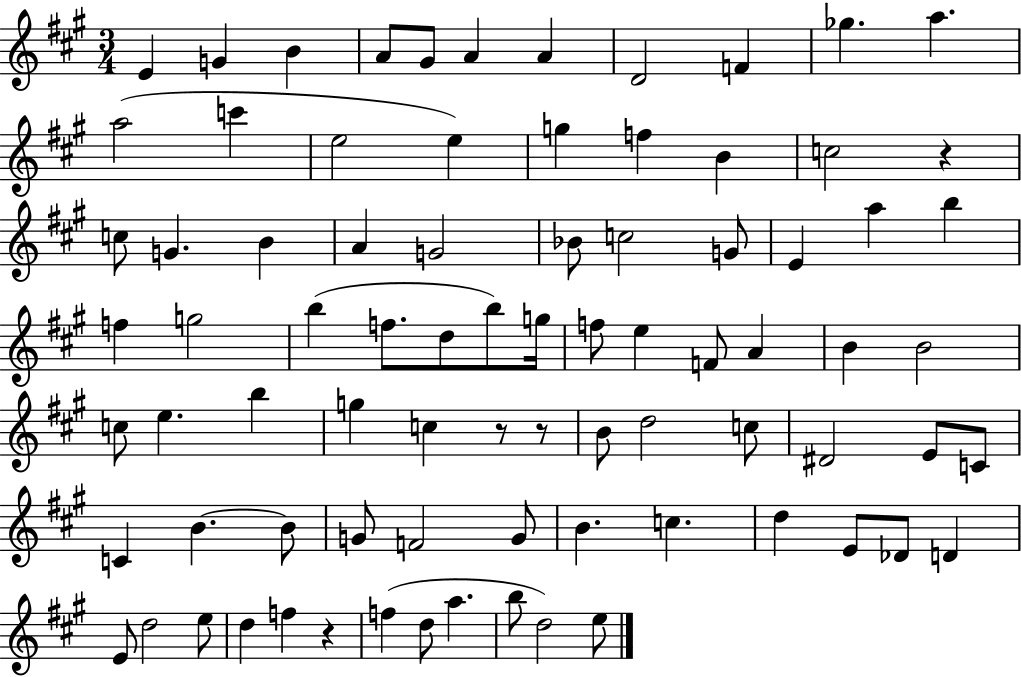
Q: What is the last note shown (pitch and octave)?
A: E5